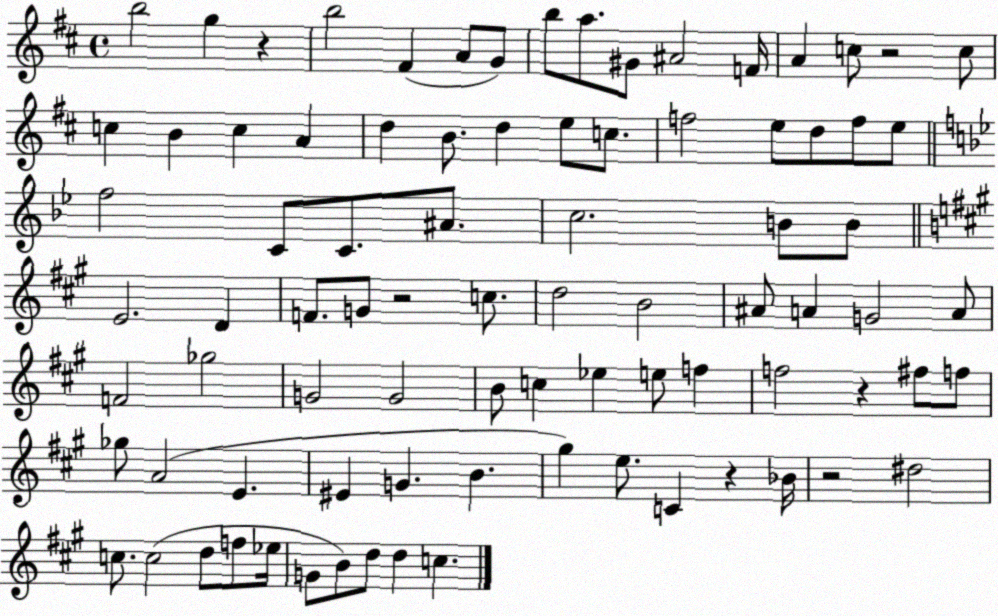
X:1
T:
M:C
L:1/8
K:D
b4 g2 z2 | b4 (F2 A G) | b a3/2 ^G ^A4 =F/2 | A2 =c z4 =c |
=c2 B2 =c2 A2 | d2 B3/2 d2 e =c3/2 | =f4 e d =f e ||
K:Bb
f4 C C3/2 ^A3/2 | c6 =B =B ||
K:A
E6 D2 | =F3/2 =G z4 =c3/2 | d4 B4 | ^A =A2 =G4 =A |
=F4 _g4 | =G4 =G4 | B =c2 _e2 =e =f2 | =f4 z2 ^f =f |
_g (A4 E3 | ^E2 =G3 B3 | g2) e3/2 =C2 z2 _B/2 | z4 ^d4 |
=c3/2 (=c4 d =f _e/2 | =G B) d d2 =c3 |]